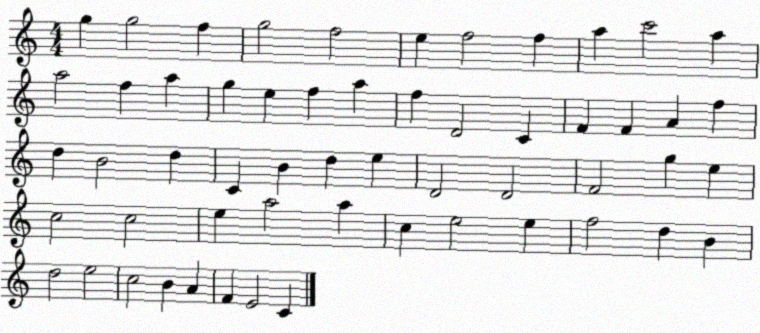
X:1
T:
M:4/4
L:1/8
K:C
g2 g4 f2 | g4 f4 | e2 f4 f2 | a2 c'4 a2 |
a4 f2 a2 | g2 e2 f2 a2 | f2 D4 C2 | F2 F2 A2 f2 |
d2 B4 d2 | C2 B2 d2 e2 | D4 D4 | F4 g2 e2 |
c4 c4 | e2 a4 a2 | c2 e4 e2 | f4 d2 B2 |
d4 e4 | c4 B2 A2 | F2 E4 C2 |]